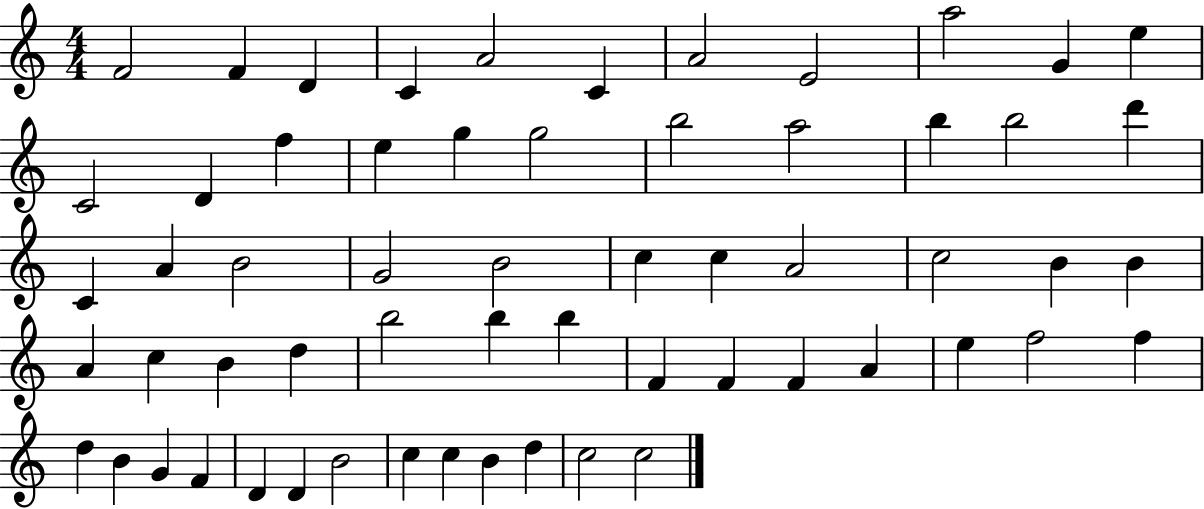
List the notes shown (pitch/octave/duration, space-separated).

F4/h F4/q D4/q C4/q A4/h C4/q A4/h E4/h A5/h G4/q E5/q C4/h D4/q F5/q E5/q G5/q G5/h B5/h A5/h B5/q B5/h D6/q C4/q A4/q B4/h G4/h B4/h C5/q C5/q A4/h C5/h B4/q B4/q A4/q C5/q B4/q D5/q B5/h B5/q B5/q F4/q F4/q F4/q A4/q E5/q F5/h F5/q D5/q B4/q G4/q F4/q D4/q D4/q B4/h C5/q C5/q B4/q D5/q C5/h C5/h